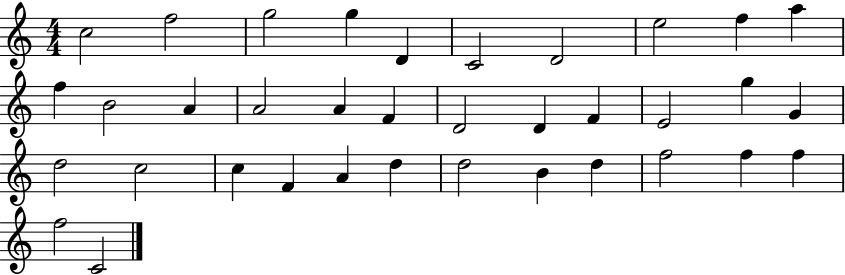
{
  \clef treble
  \numericTimeSignature
  \time 4/4
  \key c \major
  c''2 f''2 | g''2 g''4 d'4 | c'2 d'2 | e''2 f''4 a''4 | \break f''4 b'2 a'4 | a'2 a'4 f'4 | d'2 d'4 f'4 | e'2 g''4 g'4 | \break d''2 c''2 | c''4 f'4 a'4 d''4 | d''2 b'4 d''4 | f''2 f''4 f''4 | \break f''2 c'2 | \bar "|."
}